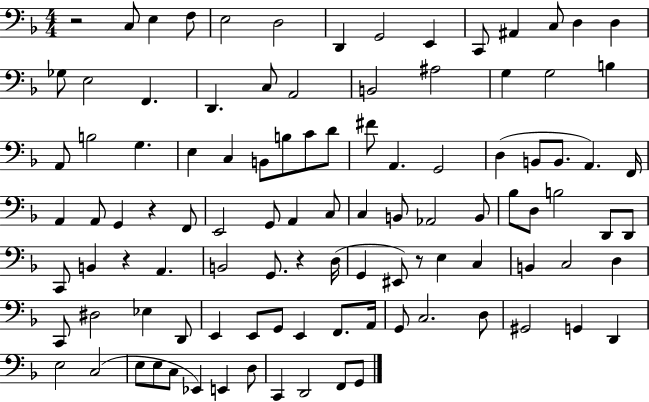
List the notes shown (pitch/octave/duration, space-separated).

R/h C3/e E3/q F3/e E3/h D3/h D2/q G2/h E2/q C2/e A#2/q C3/e D3/q D3/q Gb3/e E3/h F2/q. D2/q. C3/e A2/h B2/h A#3/h G3/q G3/h B3/q A2/e B3/h G3/q. E3/q C3/q B2/e B3/e C4/e D4/e F#4/e A2/q. G2/h D3/q B2/e B2/e. A2/q. F2/s A2/q A2/e G2/q R/q F2/e E2/h G2/e A2/q C3/e C3/q B2/e Ab2/h B2/e Bb3/e D3/e B3/h D2/e D2/e C2/e B2/q R/q A2/q. B2/h G2/e. R/q D3/s G2/q E#2/e R/e E3/q C3/q B2/q C3/h D3/q C2/e D#3/h Eb3/q D2/e E2/q E2/e G2/e E2/q F2/e. A2/s G2/e C3/h. D3/e G#2/h G2/q D2/q E3/h C3/h E3/e E3/e C3/e Eb2/q E2/q D3/e C2/q D2/h F2/e G2/e